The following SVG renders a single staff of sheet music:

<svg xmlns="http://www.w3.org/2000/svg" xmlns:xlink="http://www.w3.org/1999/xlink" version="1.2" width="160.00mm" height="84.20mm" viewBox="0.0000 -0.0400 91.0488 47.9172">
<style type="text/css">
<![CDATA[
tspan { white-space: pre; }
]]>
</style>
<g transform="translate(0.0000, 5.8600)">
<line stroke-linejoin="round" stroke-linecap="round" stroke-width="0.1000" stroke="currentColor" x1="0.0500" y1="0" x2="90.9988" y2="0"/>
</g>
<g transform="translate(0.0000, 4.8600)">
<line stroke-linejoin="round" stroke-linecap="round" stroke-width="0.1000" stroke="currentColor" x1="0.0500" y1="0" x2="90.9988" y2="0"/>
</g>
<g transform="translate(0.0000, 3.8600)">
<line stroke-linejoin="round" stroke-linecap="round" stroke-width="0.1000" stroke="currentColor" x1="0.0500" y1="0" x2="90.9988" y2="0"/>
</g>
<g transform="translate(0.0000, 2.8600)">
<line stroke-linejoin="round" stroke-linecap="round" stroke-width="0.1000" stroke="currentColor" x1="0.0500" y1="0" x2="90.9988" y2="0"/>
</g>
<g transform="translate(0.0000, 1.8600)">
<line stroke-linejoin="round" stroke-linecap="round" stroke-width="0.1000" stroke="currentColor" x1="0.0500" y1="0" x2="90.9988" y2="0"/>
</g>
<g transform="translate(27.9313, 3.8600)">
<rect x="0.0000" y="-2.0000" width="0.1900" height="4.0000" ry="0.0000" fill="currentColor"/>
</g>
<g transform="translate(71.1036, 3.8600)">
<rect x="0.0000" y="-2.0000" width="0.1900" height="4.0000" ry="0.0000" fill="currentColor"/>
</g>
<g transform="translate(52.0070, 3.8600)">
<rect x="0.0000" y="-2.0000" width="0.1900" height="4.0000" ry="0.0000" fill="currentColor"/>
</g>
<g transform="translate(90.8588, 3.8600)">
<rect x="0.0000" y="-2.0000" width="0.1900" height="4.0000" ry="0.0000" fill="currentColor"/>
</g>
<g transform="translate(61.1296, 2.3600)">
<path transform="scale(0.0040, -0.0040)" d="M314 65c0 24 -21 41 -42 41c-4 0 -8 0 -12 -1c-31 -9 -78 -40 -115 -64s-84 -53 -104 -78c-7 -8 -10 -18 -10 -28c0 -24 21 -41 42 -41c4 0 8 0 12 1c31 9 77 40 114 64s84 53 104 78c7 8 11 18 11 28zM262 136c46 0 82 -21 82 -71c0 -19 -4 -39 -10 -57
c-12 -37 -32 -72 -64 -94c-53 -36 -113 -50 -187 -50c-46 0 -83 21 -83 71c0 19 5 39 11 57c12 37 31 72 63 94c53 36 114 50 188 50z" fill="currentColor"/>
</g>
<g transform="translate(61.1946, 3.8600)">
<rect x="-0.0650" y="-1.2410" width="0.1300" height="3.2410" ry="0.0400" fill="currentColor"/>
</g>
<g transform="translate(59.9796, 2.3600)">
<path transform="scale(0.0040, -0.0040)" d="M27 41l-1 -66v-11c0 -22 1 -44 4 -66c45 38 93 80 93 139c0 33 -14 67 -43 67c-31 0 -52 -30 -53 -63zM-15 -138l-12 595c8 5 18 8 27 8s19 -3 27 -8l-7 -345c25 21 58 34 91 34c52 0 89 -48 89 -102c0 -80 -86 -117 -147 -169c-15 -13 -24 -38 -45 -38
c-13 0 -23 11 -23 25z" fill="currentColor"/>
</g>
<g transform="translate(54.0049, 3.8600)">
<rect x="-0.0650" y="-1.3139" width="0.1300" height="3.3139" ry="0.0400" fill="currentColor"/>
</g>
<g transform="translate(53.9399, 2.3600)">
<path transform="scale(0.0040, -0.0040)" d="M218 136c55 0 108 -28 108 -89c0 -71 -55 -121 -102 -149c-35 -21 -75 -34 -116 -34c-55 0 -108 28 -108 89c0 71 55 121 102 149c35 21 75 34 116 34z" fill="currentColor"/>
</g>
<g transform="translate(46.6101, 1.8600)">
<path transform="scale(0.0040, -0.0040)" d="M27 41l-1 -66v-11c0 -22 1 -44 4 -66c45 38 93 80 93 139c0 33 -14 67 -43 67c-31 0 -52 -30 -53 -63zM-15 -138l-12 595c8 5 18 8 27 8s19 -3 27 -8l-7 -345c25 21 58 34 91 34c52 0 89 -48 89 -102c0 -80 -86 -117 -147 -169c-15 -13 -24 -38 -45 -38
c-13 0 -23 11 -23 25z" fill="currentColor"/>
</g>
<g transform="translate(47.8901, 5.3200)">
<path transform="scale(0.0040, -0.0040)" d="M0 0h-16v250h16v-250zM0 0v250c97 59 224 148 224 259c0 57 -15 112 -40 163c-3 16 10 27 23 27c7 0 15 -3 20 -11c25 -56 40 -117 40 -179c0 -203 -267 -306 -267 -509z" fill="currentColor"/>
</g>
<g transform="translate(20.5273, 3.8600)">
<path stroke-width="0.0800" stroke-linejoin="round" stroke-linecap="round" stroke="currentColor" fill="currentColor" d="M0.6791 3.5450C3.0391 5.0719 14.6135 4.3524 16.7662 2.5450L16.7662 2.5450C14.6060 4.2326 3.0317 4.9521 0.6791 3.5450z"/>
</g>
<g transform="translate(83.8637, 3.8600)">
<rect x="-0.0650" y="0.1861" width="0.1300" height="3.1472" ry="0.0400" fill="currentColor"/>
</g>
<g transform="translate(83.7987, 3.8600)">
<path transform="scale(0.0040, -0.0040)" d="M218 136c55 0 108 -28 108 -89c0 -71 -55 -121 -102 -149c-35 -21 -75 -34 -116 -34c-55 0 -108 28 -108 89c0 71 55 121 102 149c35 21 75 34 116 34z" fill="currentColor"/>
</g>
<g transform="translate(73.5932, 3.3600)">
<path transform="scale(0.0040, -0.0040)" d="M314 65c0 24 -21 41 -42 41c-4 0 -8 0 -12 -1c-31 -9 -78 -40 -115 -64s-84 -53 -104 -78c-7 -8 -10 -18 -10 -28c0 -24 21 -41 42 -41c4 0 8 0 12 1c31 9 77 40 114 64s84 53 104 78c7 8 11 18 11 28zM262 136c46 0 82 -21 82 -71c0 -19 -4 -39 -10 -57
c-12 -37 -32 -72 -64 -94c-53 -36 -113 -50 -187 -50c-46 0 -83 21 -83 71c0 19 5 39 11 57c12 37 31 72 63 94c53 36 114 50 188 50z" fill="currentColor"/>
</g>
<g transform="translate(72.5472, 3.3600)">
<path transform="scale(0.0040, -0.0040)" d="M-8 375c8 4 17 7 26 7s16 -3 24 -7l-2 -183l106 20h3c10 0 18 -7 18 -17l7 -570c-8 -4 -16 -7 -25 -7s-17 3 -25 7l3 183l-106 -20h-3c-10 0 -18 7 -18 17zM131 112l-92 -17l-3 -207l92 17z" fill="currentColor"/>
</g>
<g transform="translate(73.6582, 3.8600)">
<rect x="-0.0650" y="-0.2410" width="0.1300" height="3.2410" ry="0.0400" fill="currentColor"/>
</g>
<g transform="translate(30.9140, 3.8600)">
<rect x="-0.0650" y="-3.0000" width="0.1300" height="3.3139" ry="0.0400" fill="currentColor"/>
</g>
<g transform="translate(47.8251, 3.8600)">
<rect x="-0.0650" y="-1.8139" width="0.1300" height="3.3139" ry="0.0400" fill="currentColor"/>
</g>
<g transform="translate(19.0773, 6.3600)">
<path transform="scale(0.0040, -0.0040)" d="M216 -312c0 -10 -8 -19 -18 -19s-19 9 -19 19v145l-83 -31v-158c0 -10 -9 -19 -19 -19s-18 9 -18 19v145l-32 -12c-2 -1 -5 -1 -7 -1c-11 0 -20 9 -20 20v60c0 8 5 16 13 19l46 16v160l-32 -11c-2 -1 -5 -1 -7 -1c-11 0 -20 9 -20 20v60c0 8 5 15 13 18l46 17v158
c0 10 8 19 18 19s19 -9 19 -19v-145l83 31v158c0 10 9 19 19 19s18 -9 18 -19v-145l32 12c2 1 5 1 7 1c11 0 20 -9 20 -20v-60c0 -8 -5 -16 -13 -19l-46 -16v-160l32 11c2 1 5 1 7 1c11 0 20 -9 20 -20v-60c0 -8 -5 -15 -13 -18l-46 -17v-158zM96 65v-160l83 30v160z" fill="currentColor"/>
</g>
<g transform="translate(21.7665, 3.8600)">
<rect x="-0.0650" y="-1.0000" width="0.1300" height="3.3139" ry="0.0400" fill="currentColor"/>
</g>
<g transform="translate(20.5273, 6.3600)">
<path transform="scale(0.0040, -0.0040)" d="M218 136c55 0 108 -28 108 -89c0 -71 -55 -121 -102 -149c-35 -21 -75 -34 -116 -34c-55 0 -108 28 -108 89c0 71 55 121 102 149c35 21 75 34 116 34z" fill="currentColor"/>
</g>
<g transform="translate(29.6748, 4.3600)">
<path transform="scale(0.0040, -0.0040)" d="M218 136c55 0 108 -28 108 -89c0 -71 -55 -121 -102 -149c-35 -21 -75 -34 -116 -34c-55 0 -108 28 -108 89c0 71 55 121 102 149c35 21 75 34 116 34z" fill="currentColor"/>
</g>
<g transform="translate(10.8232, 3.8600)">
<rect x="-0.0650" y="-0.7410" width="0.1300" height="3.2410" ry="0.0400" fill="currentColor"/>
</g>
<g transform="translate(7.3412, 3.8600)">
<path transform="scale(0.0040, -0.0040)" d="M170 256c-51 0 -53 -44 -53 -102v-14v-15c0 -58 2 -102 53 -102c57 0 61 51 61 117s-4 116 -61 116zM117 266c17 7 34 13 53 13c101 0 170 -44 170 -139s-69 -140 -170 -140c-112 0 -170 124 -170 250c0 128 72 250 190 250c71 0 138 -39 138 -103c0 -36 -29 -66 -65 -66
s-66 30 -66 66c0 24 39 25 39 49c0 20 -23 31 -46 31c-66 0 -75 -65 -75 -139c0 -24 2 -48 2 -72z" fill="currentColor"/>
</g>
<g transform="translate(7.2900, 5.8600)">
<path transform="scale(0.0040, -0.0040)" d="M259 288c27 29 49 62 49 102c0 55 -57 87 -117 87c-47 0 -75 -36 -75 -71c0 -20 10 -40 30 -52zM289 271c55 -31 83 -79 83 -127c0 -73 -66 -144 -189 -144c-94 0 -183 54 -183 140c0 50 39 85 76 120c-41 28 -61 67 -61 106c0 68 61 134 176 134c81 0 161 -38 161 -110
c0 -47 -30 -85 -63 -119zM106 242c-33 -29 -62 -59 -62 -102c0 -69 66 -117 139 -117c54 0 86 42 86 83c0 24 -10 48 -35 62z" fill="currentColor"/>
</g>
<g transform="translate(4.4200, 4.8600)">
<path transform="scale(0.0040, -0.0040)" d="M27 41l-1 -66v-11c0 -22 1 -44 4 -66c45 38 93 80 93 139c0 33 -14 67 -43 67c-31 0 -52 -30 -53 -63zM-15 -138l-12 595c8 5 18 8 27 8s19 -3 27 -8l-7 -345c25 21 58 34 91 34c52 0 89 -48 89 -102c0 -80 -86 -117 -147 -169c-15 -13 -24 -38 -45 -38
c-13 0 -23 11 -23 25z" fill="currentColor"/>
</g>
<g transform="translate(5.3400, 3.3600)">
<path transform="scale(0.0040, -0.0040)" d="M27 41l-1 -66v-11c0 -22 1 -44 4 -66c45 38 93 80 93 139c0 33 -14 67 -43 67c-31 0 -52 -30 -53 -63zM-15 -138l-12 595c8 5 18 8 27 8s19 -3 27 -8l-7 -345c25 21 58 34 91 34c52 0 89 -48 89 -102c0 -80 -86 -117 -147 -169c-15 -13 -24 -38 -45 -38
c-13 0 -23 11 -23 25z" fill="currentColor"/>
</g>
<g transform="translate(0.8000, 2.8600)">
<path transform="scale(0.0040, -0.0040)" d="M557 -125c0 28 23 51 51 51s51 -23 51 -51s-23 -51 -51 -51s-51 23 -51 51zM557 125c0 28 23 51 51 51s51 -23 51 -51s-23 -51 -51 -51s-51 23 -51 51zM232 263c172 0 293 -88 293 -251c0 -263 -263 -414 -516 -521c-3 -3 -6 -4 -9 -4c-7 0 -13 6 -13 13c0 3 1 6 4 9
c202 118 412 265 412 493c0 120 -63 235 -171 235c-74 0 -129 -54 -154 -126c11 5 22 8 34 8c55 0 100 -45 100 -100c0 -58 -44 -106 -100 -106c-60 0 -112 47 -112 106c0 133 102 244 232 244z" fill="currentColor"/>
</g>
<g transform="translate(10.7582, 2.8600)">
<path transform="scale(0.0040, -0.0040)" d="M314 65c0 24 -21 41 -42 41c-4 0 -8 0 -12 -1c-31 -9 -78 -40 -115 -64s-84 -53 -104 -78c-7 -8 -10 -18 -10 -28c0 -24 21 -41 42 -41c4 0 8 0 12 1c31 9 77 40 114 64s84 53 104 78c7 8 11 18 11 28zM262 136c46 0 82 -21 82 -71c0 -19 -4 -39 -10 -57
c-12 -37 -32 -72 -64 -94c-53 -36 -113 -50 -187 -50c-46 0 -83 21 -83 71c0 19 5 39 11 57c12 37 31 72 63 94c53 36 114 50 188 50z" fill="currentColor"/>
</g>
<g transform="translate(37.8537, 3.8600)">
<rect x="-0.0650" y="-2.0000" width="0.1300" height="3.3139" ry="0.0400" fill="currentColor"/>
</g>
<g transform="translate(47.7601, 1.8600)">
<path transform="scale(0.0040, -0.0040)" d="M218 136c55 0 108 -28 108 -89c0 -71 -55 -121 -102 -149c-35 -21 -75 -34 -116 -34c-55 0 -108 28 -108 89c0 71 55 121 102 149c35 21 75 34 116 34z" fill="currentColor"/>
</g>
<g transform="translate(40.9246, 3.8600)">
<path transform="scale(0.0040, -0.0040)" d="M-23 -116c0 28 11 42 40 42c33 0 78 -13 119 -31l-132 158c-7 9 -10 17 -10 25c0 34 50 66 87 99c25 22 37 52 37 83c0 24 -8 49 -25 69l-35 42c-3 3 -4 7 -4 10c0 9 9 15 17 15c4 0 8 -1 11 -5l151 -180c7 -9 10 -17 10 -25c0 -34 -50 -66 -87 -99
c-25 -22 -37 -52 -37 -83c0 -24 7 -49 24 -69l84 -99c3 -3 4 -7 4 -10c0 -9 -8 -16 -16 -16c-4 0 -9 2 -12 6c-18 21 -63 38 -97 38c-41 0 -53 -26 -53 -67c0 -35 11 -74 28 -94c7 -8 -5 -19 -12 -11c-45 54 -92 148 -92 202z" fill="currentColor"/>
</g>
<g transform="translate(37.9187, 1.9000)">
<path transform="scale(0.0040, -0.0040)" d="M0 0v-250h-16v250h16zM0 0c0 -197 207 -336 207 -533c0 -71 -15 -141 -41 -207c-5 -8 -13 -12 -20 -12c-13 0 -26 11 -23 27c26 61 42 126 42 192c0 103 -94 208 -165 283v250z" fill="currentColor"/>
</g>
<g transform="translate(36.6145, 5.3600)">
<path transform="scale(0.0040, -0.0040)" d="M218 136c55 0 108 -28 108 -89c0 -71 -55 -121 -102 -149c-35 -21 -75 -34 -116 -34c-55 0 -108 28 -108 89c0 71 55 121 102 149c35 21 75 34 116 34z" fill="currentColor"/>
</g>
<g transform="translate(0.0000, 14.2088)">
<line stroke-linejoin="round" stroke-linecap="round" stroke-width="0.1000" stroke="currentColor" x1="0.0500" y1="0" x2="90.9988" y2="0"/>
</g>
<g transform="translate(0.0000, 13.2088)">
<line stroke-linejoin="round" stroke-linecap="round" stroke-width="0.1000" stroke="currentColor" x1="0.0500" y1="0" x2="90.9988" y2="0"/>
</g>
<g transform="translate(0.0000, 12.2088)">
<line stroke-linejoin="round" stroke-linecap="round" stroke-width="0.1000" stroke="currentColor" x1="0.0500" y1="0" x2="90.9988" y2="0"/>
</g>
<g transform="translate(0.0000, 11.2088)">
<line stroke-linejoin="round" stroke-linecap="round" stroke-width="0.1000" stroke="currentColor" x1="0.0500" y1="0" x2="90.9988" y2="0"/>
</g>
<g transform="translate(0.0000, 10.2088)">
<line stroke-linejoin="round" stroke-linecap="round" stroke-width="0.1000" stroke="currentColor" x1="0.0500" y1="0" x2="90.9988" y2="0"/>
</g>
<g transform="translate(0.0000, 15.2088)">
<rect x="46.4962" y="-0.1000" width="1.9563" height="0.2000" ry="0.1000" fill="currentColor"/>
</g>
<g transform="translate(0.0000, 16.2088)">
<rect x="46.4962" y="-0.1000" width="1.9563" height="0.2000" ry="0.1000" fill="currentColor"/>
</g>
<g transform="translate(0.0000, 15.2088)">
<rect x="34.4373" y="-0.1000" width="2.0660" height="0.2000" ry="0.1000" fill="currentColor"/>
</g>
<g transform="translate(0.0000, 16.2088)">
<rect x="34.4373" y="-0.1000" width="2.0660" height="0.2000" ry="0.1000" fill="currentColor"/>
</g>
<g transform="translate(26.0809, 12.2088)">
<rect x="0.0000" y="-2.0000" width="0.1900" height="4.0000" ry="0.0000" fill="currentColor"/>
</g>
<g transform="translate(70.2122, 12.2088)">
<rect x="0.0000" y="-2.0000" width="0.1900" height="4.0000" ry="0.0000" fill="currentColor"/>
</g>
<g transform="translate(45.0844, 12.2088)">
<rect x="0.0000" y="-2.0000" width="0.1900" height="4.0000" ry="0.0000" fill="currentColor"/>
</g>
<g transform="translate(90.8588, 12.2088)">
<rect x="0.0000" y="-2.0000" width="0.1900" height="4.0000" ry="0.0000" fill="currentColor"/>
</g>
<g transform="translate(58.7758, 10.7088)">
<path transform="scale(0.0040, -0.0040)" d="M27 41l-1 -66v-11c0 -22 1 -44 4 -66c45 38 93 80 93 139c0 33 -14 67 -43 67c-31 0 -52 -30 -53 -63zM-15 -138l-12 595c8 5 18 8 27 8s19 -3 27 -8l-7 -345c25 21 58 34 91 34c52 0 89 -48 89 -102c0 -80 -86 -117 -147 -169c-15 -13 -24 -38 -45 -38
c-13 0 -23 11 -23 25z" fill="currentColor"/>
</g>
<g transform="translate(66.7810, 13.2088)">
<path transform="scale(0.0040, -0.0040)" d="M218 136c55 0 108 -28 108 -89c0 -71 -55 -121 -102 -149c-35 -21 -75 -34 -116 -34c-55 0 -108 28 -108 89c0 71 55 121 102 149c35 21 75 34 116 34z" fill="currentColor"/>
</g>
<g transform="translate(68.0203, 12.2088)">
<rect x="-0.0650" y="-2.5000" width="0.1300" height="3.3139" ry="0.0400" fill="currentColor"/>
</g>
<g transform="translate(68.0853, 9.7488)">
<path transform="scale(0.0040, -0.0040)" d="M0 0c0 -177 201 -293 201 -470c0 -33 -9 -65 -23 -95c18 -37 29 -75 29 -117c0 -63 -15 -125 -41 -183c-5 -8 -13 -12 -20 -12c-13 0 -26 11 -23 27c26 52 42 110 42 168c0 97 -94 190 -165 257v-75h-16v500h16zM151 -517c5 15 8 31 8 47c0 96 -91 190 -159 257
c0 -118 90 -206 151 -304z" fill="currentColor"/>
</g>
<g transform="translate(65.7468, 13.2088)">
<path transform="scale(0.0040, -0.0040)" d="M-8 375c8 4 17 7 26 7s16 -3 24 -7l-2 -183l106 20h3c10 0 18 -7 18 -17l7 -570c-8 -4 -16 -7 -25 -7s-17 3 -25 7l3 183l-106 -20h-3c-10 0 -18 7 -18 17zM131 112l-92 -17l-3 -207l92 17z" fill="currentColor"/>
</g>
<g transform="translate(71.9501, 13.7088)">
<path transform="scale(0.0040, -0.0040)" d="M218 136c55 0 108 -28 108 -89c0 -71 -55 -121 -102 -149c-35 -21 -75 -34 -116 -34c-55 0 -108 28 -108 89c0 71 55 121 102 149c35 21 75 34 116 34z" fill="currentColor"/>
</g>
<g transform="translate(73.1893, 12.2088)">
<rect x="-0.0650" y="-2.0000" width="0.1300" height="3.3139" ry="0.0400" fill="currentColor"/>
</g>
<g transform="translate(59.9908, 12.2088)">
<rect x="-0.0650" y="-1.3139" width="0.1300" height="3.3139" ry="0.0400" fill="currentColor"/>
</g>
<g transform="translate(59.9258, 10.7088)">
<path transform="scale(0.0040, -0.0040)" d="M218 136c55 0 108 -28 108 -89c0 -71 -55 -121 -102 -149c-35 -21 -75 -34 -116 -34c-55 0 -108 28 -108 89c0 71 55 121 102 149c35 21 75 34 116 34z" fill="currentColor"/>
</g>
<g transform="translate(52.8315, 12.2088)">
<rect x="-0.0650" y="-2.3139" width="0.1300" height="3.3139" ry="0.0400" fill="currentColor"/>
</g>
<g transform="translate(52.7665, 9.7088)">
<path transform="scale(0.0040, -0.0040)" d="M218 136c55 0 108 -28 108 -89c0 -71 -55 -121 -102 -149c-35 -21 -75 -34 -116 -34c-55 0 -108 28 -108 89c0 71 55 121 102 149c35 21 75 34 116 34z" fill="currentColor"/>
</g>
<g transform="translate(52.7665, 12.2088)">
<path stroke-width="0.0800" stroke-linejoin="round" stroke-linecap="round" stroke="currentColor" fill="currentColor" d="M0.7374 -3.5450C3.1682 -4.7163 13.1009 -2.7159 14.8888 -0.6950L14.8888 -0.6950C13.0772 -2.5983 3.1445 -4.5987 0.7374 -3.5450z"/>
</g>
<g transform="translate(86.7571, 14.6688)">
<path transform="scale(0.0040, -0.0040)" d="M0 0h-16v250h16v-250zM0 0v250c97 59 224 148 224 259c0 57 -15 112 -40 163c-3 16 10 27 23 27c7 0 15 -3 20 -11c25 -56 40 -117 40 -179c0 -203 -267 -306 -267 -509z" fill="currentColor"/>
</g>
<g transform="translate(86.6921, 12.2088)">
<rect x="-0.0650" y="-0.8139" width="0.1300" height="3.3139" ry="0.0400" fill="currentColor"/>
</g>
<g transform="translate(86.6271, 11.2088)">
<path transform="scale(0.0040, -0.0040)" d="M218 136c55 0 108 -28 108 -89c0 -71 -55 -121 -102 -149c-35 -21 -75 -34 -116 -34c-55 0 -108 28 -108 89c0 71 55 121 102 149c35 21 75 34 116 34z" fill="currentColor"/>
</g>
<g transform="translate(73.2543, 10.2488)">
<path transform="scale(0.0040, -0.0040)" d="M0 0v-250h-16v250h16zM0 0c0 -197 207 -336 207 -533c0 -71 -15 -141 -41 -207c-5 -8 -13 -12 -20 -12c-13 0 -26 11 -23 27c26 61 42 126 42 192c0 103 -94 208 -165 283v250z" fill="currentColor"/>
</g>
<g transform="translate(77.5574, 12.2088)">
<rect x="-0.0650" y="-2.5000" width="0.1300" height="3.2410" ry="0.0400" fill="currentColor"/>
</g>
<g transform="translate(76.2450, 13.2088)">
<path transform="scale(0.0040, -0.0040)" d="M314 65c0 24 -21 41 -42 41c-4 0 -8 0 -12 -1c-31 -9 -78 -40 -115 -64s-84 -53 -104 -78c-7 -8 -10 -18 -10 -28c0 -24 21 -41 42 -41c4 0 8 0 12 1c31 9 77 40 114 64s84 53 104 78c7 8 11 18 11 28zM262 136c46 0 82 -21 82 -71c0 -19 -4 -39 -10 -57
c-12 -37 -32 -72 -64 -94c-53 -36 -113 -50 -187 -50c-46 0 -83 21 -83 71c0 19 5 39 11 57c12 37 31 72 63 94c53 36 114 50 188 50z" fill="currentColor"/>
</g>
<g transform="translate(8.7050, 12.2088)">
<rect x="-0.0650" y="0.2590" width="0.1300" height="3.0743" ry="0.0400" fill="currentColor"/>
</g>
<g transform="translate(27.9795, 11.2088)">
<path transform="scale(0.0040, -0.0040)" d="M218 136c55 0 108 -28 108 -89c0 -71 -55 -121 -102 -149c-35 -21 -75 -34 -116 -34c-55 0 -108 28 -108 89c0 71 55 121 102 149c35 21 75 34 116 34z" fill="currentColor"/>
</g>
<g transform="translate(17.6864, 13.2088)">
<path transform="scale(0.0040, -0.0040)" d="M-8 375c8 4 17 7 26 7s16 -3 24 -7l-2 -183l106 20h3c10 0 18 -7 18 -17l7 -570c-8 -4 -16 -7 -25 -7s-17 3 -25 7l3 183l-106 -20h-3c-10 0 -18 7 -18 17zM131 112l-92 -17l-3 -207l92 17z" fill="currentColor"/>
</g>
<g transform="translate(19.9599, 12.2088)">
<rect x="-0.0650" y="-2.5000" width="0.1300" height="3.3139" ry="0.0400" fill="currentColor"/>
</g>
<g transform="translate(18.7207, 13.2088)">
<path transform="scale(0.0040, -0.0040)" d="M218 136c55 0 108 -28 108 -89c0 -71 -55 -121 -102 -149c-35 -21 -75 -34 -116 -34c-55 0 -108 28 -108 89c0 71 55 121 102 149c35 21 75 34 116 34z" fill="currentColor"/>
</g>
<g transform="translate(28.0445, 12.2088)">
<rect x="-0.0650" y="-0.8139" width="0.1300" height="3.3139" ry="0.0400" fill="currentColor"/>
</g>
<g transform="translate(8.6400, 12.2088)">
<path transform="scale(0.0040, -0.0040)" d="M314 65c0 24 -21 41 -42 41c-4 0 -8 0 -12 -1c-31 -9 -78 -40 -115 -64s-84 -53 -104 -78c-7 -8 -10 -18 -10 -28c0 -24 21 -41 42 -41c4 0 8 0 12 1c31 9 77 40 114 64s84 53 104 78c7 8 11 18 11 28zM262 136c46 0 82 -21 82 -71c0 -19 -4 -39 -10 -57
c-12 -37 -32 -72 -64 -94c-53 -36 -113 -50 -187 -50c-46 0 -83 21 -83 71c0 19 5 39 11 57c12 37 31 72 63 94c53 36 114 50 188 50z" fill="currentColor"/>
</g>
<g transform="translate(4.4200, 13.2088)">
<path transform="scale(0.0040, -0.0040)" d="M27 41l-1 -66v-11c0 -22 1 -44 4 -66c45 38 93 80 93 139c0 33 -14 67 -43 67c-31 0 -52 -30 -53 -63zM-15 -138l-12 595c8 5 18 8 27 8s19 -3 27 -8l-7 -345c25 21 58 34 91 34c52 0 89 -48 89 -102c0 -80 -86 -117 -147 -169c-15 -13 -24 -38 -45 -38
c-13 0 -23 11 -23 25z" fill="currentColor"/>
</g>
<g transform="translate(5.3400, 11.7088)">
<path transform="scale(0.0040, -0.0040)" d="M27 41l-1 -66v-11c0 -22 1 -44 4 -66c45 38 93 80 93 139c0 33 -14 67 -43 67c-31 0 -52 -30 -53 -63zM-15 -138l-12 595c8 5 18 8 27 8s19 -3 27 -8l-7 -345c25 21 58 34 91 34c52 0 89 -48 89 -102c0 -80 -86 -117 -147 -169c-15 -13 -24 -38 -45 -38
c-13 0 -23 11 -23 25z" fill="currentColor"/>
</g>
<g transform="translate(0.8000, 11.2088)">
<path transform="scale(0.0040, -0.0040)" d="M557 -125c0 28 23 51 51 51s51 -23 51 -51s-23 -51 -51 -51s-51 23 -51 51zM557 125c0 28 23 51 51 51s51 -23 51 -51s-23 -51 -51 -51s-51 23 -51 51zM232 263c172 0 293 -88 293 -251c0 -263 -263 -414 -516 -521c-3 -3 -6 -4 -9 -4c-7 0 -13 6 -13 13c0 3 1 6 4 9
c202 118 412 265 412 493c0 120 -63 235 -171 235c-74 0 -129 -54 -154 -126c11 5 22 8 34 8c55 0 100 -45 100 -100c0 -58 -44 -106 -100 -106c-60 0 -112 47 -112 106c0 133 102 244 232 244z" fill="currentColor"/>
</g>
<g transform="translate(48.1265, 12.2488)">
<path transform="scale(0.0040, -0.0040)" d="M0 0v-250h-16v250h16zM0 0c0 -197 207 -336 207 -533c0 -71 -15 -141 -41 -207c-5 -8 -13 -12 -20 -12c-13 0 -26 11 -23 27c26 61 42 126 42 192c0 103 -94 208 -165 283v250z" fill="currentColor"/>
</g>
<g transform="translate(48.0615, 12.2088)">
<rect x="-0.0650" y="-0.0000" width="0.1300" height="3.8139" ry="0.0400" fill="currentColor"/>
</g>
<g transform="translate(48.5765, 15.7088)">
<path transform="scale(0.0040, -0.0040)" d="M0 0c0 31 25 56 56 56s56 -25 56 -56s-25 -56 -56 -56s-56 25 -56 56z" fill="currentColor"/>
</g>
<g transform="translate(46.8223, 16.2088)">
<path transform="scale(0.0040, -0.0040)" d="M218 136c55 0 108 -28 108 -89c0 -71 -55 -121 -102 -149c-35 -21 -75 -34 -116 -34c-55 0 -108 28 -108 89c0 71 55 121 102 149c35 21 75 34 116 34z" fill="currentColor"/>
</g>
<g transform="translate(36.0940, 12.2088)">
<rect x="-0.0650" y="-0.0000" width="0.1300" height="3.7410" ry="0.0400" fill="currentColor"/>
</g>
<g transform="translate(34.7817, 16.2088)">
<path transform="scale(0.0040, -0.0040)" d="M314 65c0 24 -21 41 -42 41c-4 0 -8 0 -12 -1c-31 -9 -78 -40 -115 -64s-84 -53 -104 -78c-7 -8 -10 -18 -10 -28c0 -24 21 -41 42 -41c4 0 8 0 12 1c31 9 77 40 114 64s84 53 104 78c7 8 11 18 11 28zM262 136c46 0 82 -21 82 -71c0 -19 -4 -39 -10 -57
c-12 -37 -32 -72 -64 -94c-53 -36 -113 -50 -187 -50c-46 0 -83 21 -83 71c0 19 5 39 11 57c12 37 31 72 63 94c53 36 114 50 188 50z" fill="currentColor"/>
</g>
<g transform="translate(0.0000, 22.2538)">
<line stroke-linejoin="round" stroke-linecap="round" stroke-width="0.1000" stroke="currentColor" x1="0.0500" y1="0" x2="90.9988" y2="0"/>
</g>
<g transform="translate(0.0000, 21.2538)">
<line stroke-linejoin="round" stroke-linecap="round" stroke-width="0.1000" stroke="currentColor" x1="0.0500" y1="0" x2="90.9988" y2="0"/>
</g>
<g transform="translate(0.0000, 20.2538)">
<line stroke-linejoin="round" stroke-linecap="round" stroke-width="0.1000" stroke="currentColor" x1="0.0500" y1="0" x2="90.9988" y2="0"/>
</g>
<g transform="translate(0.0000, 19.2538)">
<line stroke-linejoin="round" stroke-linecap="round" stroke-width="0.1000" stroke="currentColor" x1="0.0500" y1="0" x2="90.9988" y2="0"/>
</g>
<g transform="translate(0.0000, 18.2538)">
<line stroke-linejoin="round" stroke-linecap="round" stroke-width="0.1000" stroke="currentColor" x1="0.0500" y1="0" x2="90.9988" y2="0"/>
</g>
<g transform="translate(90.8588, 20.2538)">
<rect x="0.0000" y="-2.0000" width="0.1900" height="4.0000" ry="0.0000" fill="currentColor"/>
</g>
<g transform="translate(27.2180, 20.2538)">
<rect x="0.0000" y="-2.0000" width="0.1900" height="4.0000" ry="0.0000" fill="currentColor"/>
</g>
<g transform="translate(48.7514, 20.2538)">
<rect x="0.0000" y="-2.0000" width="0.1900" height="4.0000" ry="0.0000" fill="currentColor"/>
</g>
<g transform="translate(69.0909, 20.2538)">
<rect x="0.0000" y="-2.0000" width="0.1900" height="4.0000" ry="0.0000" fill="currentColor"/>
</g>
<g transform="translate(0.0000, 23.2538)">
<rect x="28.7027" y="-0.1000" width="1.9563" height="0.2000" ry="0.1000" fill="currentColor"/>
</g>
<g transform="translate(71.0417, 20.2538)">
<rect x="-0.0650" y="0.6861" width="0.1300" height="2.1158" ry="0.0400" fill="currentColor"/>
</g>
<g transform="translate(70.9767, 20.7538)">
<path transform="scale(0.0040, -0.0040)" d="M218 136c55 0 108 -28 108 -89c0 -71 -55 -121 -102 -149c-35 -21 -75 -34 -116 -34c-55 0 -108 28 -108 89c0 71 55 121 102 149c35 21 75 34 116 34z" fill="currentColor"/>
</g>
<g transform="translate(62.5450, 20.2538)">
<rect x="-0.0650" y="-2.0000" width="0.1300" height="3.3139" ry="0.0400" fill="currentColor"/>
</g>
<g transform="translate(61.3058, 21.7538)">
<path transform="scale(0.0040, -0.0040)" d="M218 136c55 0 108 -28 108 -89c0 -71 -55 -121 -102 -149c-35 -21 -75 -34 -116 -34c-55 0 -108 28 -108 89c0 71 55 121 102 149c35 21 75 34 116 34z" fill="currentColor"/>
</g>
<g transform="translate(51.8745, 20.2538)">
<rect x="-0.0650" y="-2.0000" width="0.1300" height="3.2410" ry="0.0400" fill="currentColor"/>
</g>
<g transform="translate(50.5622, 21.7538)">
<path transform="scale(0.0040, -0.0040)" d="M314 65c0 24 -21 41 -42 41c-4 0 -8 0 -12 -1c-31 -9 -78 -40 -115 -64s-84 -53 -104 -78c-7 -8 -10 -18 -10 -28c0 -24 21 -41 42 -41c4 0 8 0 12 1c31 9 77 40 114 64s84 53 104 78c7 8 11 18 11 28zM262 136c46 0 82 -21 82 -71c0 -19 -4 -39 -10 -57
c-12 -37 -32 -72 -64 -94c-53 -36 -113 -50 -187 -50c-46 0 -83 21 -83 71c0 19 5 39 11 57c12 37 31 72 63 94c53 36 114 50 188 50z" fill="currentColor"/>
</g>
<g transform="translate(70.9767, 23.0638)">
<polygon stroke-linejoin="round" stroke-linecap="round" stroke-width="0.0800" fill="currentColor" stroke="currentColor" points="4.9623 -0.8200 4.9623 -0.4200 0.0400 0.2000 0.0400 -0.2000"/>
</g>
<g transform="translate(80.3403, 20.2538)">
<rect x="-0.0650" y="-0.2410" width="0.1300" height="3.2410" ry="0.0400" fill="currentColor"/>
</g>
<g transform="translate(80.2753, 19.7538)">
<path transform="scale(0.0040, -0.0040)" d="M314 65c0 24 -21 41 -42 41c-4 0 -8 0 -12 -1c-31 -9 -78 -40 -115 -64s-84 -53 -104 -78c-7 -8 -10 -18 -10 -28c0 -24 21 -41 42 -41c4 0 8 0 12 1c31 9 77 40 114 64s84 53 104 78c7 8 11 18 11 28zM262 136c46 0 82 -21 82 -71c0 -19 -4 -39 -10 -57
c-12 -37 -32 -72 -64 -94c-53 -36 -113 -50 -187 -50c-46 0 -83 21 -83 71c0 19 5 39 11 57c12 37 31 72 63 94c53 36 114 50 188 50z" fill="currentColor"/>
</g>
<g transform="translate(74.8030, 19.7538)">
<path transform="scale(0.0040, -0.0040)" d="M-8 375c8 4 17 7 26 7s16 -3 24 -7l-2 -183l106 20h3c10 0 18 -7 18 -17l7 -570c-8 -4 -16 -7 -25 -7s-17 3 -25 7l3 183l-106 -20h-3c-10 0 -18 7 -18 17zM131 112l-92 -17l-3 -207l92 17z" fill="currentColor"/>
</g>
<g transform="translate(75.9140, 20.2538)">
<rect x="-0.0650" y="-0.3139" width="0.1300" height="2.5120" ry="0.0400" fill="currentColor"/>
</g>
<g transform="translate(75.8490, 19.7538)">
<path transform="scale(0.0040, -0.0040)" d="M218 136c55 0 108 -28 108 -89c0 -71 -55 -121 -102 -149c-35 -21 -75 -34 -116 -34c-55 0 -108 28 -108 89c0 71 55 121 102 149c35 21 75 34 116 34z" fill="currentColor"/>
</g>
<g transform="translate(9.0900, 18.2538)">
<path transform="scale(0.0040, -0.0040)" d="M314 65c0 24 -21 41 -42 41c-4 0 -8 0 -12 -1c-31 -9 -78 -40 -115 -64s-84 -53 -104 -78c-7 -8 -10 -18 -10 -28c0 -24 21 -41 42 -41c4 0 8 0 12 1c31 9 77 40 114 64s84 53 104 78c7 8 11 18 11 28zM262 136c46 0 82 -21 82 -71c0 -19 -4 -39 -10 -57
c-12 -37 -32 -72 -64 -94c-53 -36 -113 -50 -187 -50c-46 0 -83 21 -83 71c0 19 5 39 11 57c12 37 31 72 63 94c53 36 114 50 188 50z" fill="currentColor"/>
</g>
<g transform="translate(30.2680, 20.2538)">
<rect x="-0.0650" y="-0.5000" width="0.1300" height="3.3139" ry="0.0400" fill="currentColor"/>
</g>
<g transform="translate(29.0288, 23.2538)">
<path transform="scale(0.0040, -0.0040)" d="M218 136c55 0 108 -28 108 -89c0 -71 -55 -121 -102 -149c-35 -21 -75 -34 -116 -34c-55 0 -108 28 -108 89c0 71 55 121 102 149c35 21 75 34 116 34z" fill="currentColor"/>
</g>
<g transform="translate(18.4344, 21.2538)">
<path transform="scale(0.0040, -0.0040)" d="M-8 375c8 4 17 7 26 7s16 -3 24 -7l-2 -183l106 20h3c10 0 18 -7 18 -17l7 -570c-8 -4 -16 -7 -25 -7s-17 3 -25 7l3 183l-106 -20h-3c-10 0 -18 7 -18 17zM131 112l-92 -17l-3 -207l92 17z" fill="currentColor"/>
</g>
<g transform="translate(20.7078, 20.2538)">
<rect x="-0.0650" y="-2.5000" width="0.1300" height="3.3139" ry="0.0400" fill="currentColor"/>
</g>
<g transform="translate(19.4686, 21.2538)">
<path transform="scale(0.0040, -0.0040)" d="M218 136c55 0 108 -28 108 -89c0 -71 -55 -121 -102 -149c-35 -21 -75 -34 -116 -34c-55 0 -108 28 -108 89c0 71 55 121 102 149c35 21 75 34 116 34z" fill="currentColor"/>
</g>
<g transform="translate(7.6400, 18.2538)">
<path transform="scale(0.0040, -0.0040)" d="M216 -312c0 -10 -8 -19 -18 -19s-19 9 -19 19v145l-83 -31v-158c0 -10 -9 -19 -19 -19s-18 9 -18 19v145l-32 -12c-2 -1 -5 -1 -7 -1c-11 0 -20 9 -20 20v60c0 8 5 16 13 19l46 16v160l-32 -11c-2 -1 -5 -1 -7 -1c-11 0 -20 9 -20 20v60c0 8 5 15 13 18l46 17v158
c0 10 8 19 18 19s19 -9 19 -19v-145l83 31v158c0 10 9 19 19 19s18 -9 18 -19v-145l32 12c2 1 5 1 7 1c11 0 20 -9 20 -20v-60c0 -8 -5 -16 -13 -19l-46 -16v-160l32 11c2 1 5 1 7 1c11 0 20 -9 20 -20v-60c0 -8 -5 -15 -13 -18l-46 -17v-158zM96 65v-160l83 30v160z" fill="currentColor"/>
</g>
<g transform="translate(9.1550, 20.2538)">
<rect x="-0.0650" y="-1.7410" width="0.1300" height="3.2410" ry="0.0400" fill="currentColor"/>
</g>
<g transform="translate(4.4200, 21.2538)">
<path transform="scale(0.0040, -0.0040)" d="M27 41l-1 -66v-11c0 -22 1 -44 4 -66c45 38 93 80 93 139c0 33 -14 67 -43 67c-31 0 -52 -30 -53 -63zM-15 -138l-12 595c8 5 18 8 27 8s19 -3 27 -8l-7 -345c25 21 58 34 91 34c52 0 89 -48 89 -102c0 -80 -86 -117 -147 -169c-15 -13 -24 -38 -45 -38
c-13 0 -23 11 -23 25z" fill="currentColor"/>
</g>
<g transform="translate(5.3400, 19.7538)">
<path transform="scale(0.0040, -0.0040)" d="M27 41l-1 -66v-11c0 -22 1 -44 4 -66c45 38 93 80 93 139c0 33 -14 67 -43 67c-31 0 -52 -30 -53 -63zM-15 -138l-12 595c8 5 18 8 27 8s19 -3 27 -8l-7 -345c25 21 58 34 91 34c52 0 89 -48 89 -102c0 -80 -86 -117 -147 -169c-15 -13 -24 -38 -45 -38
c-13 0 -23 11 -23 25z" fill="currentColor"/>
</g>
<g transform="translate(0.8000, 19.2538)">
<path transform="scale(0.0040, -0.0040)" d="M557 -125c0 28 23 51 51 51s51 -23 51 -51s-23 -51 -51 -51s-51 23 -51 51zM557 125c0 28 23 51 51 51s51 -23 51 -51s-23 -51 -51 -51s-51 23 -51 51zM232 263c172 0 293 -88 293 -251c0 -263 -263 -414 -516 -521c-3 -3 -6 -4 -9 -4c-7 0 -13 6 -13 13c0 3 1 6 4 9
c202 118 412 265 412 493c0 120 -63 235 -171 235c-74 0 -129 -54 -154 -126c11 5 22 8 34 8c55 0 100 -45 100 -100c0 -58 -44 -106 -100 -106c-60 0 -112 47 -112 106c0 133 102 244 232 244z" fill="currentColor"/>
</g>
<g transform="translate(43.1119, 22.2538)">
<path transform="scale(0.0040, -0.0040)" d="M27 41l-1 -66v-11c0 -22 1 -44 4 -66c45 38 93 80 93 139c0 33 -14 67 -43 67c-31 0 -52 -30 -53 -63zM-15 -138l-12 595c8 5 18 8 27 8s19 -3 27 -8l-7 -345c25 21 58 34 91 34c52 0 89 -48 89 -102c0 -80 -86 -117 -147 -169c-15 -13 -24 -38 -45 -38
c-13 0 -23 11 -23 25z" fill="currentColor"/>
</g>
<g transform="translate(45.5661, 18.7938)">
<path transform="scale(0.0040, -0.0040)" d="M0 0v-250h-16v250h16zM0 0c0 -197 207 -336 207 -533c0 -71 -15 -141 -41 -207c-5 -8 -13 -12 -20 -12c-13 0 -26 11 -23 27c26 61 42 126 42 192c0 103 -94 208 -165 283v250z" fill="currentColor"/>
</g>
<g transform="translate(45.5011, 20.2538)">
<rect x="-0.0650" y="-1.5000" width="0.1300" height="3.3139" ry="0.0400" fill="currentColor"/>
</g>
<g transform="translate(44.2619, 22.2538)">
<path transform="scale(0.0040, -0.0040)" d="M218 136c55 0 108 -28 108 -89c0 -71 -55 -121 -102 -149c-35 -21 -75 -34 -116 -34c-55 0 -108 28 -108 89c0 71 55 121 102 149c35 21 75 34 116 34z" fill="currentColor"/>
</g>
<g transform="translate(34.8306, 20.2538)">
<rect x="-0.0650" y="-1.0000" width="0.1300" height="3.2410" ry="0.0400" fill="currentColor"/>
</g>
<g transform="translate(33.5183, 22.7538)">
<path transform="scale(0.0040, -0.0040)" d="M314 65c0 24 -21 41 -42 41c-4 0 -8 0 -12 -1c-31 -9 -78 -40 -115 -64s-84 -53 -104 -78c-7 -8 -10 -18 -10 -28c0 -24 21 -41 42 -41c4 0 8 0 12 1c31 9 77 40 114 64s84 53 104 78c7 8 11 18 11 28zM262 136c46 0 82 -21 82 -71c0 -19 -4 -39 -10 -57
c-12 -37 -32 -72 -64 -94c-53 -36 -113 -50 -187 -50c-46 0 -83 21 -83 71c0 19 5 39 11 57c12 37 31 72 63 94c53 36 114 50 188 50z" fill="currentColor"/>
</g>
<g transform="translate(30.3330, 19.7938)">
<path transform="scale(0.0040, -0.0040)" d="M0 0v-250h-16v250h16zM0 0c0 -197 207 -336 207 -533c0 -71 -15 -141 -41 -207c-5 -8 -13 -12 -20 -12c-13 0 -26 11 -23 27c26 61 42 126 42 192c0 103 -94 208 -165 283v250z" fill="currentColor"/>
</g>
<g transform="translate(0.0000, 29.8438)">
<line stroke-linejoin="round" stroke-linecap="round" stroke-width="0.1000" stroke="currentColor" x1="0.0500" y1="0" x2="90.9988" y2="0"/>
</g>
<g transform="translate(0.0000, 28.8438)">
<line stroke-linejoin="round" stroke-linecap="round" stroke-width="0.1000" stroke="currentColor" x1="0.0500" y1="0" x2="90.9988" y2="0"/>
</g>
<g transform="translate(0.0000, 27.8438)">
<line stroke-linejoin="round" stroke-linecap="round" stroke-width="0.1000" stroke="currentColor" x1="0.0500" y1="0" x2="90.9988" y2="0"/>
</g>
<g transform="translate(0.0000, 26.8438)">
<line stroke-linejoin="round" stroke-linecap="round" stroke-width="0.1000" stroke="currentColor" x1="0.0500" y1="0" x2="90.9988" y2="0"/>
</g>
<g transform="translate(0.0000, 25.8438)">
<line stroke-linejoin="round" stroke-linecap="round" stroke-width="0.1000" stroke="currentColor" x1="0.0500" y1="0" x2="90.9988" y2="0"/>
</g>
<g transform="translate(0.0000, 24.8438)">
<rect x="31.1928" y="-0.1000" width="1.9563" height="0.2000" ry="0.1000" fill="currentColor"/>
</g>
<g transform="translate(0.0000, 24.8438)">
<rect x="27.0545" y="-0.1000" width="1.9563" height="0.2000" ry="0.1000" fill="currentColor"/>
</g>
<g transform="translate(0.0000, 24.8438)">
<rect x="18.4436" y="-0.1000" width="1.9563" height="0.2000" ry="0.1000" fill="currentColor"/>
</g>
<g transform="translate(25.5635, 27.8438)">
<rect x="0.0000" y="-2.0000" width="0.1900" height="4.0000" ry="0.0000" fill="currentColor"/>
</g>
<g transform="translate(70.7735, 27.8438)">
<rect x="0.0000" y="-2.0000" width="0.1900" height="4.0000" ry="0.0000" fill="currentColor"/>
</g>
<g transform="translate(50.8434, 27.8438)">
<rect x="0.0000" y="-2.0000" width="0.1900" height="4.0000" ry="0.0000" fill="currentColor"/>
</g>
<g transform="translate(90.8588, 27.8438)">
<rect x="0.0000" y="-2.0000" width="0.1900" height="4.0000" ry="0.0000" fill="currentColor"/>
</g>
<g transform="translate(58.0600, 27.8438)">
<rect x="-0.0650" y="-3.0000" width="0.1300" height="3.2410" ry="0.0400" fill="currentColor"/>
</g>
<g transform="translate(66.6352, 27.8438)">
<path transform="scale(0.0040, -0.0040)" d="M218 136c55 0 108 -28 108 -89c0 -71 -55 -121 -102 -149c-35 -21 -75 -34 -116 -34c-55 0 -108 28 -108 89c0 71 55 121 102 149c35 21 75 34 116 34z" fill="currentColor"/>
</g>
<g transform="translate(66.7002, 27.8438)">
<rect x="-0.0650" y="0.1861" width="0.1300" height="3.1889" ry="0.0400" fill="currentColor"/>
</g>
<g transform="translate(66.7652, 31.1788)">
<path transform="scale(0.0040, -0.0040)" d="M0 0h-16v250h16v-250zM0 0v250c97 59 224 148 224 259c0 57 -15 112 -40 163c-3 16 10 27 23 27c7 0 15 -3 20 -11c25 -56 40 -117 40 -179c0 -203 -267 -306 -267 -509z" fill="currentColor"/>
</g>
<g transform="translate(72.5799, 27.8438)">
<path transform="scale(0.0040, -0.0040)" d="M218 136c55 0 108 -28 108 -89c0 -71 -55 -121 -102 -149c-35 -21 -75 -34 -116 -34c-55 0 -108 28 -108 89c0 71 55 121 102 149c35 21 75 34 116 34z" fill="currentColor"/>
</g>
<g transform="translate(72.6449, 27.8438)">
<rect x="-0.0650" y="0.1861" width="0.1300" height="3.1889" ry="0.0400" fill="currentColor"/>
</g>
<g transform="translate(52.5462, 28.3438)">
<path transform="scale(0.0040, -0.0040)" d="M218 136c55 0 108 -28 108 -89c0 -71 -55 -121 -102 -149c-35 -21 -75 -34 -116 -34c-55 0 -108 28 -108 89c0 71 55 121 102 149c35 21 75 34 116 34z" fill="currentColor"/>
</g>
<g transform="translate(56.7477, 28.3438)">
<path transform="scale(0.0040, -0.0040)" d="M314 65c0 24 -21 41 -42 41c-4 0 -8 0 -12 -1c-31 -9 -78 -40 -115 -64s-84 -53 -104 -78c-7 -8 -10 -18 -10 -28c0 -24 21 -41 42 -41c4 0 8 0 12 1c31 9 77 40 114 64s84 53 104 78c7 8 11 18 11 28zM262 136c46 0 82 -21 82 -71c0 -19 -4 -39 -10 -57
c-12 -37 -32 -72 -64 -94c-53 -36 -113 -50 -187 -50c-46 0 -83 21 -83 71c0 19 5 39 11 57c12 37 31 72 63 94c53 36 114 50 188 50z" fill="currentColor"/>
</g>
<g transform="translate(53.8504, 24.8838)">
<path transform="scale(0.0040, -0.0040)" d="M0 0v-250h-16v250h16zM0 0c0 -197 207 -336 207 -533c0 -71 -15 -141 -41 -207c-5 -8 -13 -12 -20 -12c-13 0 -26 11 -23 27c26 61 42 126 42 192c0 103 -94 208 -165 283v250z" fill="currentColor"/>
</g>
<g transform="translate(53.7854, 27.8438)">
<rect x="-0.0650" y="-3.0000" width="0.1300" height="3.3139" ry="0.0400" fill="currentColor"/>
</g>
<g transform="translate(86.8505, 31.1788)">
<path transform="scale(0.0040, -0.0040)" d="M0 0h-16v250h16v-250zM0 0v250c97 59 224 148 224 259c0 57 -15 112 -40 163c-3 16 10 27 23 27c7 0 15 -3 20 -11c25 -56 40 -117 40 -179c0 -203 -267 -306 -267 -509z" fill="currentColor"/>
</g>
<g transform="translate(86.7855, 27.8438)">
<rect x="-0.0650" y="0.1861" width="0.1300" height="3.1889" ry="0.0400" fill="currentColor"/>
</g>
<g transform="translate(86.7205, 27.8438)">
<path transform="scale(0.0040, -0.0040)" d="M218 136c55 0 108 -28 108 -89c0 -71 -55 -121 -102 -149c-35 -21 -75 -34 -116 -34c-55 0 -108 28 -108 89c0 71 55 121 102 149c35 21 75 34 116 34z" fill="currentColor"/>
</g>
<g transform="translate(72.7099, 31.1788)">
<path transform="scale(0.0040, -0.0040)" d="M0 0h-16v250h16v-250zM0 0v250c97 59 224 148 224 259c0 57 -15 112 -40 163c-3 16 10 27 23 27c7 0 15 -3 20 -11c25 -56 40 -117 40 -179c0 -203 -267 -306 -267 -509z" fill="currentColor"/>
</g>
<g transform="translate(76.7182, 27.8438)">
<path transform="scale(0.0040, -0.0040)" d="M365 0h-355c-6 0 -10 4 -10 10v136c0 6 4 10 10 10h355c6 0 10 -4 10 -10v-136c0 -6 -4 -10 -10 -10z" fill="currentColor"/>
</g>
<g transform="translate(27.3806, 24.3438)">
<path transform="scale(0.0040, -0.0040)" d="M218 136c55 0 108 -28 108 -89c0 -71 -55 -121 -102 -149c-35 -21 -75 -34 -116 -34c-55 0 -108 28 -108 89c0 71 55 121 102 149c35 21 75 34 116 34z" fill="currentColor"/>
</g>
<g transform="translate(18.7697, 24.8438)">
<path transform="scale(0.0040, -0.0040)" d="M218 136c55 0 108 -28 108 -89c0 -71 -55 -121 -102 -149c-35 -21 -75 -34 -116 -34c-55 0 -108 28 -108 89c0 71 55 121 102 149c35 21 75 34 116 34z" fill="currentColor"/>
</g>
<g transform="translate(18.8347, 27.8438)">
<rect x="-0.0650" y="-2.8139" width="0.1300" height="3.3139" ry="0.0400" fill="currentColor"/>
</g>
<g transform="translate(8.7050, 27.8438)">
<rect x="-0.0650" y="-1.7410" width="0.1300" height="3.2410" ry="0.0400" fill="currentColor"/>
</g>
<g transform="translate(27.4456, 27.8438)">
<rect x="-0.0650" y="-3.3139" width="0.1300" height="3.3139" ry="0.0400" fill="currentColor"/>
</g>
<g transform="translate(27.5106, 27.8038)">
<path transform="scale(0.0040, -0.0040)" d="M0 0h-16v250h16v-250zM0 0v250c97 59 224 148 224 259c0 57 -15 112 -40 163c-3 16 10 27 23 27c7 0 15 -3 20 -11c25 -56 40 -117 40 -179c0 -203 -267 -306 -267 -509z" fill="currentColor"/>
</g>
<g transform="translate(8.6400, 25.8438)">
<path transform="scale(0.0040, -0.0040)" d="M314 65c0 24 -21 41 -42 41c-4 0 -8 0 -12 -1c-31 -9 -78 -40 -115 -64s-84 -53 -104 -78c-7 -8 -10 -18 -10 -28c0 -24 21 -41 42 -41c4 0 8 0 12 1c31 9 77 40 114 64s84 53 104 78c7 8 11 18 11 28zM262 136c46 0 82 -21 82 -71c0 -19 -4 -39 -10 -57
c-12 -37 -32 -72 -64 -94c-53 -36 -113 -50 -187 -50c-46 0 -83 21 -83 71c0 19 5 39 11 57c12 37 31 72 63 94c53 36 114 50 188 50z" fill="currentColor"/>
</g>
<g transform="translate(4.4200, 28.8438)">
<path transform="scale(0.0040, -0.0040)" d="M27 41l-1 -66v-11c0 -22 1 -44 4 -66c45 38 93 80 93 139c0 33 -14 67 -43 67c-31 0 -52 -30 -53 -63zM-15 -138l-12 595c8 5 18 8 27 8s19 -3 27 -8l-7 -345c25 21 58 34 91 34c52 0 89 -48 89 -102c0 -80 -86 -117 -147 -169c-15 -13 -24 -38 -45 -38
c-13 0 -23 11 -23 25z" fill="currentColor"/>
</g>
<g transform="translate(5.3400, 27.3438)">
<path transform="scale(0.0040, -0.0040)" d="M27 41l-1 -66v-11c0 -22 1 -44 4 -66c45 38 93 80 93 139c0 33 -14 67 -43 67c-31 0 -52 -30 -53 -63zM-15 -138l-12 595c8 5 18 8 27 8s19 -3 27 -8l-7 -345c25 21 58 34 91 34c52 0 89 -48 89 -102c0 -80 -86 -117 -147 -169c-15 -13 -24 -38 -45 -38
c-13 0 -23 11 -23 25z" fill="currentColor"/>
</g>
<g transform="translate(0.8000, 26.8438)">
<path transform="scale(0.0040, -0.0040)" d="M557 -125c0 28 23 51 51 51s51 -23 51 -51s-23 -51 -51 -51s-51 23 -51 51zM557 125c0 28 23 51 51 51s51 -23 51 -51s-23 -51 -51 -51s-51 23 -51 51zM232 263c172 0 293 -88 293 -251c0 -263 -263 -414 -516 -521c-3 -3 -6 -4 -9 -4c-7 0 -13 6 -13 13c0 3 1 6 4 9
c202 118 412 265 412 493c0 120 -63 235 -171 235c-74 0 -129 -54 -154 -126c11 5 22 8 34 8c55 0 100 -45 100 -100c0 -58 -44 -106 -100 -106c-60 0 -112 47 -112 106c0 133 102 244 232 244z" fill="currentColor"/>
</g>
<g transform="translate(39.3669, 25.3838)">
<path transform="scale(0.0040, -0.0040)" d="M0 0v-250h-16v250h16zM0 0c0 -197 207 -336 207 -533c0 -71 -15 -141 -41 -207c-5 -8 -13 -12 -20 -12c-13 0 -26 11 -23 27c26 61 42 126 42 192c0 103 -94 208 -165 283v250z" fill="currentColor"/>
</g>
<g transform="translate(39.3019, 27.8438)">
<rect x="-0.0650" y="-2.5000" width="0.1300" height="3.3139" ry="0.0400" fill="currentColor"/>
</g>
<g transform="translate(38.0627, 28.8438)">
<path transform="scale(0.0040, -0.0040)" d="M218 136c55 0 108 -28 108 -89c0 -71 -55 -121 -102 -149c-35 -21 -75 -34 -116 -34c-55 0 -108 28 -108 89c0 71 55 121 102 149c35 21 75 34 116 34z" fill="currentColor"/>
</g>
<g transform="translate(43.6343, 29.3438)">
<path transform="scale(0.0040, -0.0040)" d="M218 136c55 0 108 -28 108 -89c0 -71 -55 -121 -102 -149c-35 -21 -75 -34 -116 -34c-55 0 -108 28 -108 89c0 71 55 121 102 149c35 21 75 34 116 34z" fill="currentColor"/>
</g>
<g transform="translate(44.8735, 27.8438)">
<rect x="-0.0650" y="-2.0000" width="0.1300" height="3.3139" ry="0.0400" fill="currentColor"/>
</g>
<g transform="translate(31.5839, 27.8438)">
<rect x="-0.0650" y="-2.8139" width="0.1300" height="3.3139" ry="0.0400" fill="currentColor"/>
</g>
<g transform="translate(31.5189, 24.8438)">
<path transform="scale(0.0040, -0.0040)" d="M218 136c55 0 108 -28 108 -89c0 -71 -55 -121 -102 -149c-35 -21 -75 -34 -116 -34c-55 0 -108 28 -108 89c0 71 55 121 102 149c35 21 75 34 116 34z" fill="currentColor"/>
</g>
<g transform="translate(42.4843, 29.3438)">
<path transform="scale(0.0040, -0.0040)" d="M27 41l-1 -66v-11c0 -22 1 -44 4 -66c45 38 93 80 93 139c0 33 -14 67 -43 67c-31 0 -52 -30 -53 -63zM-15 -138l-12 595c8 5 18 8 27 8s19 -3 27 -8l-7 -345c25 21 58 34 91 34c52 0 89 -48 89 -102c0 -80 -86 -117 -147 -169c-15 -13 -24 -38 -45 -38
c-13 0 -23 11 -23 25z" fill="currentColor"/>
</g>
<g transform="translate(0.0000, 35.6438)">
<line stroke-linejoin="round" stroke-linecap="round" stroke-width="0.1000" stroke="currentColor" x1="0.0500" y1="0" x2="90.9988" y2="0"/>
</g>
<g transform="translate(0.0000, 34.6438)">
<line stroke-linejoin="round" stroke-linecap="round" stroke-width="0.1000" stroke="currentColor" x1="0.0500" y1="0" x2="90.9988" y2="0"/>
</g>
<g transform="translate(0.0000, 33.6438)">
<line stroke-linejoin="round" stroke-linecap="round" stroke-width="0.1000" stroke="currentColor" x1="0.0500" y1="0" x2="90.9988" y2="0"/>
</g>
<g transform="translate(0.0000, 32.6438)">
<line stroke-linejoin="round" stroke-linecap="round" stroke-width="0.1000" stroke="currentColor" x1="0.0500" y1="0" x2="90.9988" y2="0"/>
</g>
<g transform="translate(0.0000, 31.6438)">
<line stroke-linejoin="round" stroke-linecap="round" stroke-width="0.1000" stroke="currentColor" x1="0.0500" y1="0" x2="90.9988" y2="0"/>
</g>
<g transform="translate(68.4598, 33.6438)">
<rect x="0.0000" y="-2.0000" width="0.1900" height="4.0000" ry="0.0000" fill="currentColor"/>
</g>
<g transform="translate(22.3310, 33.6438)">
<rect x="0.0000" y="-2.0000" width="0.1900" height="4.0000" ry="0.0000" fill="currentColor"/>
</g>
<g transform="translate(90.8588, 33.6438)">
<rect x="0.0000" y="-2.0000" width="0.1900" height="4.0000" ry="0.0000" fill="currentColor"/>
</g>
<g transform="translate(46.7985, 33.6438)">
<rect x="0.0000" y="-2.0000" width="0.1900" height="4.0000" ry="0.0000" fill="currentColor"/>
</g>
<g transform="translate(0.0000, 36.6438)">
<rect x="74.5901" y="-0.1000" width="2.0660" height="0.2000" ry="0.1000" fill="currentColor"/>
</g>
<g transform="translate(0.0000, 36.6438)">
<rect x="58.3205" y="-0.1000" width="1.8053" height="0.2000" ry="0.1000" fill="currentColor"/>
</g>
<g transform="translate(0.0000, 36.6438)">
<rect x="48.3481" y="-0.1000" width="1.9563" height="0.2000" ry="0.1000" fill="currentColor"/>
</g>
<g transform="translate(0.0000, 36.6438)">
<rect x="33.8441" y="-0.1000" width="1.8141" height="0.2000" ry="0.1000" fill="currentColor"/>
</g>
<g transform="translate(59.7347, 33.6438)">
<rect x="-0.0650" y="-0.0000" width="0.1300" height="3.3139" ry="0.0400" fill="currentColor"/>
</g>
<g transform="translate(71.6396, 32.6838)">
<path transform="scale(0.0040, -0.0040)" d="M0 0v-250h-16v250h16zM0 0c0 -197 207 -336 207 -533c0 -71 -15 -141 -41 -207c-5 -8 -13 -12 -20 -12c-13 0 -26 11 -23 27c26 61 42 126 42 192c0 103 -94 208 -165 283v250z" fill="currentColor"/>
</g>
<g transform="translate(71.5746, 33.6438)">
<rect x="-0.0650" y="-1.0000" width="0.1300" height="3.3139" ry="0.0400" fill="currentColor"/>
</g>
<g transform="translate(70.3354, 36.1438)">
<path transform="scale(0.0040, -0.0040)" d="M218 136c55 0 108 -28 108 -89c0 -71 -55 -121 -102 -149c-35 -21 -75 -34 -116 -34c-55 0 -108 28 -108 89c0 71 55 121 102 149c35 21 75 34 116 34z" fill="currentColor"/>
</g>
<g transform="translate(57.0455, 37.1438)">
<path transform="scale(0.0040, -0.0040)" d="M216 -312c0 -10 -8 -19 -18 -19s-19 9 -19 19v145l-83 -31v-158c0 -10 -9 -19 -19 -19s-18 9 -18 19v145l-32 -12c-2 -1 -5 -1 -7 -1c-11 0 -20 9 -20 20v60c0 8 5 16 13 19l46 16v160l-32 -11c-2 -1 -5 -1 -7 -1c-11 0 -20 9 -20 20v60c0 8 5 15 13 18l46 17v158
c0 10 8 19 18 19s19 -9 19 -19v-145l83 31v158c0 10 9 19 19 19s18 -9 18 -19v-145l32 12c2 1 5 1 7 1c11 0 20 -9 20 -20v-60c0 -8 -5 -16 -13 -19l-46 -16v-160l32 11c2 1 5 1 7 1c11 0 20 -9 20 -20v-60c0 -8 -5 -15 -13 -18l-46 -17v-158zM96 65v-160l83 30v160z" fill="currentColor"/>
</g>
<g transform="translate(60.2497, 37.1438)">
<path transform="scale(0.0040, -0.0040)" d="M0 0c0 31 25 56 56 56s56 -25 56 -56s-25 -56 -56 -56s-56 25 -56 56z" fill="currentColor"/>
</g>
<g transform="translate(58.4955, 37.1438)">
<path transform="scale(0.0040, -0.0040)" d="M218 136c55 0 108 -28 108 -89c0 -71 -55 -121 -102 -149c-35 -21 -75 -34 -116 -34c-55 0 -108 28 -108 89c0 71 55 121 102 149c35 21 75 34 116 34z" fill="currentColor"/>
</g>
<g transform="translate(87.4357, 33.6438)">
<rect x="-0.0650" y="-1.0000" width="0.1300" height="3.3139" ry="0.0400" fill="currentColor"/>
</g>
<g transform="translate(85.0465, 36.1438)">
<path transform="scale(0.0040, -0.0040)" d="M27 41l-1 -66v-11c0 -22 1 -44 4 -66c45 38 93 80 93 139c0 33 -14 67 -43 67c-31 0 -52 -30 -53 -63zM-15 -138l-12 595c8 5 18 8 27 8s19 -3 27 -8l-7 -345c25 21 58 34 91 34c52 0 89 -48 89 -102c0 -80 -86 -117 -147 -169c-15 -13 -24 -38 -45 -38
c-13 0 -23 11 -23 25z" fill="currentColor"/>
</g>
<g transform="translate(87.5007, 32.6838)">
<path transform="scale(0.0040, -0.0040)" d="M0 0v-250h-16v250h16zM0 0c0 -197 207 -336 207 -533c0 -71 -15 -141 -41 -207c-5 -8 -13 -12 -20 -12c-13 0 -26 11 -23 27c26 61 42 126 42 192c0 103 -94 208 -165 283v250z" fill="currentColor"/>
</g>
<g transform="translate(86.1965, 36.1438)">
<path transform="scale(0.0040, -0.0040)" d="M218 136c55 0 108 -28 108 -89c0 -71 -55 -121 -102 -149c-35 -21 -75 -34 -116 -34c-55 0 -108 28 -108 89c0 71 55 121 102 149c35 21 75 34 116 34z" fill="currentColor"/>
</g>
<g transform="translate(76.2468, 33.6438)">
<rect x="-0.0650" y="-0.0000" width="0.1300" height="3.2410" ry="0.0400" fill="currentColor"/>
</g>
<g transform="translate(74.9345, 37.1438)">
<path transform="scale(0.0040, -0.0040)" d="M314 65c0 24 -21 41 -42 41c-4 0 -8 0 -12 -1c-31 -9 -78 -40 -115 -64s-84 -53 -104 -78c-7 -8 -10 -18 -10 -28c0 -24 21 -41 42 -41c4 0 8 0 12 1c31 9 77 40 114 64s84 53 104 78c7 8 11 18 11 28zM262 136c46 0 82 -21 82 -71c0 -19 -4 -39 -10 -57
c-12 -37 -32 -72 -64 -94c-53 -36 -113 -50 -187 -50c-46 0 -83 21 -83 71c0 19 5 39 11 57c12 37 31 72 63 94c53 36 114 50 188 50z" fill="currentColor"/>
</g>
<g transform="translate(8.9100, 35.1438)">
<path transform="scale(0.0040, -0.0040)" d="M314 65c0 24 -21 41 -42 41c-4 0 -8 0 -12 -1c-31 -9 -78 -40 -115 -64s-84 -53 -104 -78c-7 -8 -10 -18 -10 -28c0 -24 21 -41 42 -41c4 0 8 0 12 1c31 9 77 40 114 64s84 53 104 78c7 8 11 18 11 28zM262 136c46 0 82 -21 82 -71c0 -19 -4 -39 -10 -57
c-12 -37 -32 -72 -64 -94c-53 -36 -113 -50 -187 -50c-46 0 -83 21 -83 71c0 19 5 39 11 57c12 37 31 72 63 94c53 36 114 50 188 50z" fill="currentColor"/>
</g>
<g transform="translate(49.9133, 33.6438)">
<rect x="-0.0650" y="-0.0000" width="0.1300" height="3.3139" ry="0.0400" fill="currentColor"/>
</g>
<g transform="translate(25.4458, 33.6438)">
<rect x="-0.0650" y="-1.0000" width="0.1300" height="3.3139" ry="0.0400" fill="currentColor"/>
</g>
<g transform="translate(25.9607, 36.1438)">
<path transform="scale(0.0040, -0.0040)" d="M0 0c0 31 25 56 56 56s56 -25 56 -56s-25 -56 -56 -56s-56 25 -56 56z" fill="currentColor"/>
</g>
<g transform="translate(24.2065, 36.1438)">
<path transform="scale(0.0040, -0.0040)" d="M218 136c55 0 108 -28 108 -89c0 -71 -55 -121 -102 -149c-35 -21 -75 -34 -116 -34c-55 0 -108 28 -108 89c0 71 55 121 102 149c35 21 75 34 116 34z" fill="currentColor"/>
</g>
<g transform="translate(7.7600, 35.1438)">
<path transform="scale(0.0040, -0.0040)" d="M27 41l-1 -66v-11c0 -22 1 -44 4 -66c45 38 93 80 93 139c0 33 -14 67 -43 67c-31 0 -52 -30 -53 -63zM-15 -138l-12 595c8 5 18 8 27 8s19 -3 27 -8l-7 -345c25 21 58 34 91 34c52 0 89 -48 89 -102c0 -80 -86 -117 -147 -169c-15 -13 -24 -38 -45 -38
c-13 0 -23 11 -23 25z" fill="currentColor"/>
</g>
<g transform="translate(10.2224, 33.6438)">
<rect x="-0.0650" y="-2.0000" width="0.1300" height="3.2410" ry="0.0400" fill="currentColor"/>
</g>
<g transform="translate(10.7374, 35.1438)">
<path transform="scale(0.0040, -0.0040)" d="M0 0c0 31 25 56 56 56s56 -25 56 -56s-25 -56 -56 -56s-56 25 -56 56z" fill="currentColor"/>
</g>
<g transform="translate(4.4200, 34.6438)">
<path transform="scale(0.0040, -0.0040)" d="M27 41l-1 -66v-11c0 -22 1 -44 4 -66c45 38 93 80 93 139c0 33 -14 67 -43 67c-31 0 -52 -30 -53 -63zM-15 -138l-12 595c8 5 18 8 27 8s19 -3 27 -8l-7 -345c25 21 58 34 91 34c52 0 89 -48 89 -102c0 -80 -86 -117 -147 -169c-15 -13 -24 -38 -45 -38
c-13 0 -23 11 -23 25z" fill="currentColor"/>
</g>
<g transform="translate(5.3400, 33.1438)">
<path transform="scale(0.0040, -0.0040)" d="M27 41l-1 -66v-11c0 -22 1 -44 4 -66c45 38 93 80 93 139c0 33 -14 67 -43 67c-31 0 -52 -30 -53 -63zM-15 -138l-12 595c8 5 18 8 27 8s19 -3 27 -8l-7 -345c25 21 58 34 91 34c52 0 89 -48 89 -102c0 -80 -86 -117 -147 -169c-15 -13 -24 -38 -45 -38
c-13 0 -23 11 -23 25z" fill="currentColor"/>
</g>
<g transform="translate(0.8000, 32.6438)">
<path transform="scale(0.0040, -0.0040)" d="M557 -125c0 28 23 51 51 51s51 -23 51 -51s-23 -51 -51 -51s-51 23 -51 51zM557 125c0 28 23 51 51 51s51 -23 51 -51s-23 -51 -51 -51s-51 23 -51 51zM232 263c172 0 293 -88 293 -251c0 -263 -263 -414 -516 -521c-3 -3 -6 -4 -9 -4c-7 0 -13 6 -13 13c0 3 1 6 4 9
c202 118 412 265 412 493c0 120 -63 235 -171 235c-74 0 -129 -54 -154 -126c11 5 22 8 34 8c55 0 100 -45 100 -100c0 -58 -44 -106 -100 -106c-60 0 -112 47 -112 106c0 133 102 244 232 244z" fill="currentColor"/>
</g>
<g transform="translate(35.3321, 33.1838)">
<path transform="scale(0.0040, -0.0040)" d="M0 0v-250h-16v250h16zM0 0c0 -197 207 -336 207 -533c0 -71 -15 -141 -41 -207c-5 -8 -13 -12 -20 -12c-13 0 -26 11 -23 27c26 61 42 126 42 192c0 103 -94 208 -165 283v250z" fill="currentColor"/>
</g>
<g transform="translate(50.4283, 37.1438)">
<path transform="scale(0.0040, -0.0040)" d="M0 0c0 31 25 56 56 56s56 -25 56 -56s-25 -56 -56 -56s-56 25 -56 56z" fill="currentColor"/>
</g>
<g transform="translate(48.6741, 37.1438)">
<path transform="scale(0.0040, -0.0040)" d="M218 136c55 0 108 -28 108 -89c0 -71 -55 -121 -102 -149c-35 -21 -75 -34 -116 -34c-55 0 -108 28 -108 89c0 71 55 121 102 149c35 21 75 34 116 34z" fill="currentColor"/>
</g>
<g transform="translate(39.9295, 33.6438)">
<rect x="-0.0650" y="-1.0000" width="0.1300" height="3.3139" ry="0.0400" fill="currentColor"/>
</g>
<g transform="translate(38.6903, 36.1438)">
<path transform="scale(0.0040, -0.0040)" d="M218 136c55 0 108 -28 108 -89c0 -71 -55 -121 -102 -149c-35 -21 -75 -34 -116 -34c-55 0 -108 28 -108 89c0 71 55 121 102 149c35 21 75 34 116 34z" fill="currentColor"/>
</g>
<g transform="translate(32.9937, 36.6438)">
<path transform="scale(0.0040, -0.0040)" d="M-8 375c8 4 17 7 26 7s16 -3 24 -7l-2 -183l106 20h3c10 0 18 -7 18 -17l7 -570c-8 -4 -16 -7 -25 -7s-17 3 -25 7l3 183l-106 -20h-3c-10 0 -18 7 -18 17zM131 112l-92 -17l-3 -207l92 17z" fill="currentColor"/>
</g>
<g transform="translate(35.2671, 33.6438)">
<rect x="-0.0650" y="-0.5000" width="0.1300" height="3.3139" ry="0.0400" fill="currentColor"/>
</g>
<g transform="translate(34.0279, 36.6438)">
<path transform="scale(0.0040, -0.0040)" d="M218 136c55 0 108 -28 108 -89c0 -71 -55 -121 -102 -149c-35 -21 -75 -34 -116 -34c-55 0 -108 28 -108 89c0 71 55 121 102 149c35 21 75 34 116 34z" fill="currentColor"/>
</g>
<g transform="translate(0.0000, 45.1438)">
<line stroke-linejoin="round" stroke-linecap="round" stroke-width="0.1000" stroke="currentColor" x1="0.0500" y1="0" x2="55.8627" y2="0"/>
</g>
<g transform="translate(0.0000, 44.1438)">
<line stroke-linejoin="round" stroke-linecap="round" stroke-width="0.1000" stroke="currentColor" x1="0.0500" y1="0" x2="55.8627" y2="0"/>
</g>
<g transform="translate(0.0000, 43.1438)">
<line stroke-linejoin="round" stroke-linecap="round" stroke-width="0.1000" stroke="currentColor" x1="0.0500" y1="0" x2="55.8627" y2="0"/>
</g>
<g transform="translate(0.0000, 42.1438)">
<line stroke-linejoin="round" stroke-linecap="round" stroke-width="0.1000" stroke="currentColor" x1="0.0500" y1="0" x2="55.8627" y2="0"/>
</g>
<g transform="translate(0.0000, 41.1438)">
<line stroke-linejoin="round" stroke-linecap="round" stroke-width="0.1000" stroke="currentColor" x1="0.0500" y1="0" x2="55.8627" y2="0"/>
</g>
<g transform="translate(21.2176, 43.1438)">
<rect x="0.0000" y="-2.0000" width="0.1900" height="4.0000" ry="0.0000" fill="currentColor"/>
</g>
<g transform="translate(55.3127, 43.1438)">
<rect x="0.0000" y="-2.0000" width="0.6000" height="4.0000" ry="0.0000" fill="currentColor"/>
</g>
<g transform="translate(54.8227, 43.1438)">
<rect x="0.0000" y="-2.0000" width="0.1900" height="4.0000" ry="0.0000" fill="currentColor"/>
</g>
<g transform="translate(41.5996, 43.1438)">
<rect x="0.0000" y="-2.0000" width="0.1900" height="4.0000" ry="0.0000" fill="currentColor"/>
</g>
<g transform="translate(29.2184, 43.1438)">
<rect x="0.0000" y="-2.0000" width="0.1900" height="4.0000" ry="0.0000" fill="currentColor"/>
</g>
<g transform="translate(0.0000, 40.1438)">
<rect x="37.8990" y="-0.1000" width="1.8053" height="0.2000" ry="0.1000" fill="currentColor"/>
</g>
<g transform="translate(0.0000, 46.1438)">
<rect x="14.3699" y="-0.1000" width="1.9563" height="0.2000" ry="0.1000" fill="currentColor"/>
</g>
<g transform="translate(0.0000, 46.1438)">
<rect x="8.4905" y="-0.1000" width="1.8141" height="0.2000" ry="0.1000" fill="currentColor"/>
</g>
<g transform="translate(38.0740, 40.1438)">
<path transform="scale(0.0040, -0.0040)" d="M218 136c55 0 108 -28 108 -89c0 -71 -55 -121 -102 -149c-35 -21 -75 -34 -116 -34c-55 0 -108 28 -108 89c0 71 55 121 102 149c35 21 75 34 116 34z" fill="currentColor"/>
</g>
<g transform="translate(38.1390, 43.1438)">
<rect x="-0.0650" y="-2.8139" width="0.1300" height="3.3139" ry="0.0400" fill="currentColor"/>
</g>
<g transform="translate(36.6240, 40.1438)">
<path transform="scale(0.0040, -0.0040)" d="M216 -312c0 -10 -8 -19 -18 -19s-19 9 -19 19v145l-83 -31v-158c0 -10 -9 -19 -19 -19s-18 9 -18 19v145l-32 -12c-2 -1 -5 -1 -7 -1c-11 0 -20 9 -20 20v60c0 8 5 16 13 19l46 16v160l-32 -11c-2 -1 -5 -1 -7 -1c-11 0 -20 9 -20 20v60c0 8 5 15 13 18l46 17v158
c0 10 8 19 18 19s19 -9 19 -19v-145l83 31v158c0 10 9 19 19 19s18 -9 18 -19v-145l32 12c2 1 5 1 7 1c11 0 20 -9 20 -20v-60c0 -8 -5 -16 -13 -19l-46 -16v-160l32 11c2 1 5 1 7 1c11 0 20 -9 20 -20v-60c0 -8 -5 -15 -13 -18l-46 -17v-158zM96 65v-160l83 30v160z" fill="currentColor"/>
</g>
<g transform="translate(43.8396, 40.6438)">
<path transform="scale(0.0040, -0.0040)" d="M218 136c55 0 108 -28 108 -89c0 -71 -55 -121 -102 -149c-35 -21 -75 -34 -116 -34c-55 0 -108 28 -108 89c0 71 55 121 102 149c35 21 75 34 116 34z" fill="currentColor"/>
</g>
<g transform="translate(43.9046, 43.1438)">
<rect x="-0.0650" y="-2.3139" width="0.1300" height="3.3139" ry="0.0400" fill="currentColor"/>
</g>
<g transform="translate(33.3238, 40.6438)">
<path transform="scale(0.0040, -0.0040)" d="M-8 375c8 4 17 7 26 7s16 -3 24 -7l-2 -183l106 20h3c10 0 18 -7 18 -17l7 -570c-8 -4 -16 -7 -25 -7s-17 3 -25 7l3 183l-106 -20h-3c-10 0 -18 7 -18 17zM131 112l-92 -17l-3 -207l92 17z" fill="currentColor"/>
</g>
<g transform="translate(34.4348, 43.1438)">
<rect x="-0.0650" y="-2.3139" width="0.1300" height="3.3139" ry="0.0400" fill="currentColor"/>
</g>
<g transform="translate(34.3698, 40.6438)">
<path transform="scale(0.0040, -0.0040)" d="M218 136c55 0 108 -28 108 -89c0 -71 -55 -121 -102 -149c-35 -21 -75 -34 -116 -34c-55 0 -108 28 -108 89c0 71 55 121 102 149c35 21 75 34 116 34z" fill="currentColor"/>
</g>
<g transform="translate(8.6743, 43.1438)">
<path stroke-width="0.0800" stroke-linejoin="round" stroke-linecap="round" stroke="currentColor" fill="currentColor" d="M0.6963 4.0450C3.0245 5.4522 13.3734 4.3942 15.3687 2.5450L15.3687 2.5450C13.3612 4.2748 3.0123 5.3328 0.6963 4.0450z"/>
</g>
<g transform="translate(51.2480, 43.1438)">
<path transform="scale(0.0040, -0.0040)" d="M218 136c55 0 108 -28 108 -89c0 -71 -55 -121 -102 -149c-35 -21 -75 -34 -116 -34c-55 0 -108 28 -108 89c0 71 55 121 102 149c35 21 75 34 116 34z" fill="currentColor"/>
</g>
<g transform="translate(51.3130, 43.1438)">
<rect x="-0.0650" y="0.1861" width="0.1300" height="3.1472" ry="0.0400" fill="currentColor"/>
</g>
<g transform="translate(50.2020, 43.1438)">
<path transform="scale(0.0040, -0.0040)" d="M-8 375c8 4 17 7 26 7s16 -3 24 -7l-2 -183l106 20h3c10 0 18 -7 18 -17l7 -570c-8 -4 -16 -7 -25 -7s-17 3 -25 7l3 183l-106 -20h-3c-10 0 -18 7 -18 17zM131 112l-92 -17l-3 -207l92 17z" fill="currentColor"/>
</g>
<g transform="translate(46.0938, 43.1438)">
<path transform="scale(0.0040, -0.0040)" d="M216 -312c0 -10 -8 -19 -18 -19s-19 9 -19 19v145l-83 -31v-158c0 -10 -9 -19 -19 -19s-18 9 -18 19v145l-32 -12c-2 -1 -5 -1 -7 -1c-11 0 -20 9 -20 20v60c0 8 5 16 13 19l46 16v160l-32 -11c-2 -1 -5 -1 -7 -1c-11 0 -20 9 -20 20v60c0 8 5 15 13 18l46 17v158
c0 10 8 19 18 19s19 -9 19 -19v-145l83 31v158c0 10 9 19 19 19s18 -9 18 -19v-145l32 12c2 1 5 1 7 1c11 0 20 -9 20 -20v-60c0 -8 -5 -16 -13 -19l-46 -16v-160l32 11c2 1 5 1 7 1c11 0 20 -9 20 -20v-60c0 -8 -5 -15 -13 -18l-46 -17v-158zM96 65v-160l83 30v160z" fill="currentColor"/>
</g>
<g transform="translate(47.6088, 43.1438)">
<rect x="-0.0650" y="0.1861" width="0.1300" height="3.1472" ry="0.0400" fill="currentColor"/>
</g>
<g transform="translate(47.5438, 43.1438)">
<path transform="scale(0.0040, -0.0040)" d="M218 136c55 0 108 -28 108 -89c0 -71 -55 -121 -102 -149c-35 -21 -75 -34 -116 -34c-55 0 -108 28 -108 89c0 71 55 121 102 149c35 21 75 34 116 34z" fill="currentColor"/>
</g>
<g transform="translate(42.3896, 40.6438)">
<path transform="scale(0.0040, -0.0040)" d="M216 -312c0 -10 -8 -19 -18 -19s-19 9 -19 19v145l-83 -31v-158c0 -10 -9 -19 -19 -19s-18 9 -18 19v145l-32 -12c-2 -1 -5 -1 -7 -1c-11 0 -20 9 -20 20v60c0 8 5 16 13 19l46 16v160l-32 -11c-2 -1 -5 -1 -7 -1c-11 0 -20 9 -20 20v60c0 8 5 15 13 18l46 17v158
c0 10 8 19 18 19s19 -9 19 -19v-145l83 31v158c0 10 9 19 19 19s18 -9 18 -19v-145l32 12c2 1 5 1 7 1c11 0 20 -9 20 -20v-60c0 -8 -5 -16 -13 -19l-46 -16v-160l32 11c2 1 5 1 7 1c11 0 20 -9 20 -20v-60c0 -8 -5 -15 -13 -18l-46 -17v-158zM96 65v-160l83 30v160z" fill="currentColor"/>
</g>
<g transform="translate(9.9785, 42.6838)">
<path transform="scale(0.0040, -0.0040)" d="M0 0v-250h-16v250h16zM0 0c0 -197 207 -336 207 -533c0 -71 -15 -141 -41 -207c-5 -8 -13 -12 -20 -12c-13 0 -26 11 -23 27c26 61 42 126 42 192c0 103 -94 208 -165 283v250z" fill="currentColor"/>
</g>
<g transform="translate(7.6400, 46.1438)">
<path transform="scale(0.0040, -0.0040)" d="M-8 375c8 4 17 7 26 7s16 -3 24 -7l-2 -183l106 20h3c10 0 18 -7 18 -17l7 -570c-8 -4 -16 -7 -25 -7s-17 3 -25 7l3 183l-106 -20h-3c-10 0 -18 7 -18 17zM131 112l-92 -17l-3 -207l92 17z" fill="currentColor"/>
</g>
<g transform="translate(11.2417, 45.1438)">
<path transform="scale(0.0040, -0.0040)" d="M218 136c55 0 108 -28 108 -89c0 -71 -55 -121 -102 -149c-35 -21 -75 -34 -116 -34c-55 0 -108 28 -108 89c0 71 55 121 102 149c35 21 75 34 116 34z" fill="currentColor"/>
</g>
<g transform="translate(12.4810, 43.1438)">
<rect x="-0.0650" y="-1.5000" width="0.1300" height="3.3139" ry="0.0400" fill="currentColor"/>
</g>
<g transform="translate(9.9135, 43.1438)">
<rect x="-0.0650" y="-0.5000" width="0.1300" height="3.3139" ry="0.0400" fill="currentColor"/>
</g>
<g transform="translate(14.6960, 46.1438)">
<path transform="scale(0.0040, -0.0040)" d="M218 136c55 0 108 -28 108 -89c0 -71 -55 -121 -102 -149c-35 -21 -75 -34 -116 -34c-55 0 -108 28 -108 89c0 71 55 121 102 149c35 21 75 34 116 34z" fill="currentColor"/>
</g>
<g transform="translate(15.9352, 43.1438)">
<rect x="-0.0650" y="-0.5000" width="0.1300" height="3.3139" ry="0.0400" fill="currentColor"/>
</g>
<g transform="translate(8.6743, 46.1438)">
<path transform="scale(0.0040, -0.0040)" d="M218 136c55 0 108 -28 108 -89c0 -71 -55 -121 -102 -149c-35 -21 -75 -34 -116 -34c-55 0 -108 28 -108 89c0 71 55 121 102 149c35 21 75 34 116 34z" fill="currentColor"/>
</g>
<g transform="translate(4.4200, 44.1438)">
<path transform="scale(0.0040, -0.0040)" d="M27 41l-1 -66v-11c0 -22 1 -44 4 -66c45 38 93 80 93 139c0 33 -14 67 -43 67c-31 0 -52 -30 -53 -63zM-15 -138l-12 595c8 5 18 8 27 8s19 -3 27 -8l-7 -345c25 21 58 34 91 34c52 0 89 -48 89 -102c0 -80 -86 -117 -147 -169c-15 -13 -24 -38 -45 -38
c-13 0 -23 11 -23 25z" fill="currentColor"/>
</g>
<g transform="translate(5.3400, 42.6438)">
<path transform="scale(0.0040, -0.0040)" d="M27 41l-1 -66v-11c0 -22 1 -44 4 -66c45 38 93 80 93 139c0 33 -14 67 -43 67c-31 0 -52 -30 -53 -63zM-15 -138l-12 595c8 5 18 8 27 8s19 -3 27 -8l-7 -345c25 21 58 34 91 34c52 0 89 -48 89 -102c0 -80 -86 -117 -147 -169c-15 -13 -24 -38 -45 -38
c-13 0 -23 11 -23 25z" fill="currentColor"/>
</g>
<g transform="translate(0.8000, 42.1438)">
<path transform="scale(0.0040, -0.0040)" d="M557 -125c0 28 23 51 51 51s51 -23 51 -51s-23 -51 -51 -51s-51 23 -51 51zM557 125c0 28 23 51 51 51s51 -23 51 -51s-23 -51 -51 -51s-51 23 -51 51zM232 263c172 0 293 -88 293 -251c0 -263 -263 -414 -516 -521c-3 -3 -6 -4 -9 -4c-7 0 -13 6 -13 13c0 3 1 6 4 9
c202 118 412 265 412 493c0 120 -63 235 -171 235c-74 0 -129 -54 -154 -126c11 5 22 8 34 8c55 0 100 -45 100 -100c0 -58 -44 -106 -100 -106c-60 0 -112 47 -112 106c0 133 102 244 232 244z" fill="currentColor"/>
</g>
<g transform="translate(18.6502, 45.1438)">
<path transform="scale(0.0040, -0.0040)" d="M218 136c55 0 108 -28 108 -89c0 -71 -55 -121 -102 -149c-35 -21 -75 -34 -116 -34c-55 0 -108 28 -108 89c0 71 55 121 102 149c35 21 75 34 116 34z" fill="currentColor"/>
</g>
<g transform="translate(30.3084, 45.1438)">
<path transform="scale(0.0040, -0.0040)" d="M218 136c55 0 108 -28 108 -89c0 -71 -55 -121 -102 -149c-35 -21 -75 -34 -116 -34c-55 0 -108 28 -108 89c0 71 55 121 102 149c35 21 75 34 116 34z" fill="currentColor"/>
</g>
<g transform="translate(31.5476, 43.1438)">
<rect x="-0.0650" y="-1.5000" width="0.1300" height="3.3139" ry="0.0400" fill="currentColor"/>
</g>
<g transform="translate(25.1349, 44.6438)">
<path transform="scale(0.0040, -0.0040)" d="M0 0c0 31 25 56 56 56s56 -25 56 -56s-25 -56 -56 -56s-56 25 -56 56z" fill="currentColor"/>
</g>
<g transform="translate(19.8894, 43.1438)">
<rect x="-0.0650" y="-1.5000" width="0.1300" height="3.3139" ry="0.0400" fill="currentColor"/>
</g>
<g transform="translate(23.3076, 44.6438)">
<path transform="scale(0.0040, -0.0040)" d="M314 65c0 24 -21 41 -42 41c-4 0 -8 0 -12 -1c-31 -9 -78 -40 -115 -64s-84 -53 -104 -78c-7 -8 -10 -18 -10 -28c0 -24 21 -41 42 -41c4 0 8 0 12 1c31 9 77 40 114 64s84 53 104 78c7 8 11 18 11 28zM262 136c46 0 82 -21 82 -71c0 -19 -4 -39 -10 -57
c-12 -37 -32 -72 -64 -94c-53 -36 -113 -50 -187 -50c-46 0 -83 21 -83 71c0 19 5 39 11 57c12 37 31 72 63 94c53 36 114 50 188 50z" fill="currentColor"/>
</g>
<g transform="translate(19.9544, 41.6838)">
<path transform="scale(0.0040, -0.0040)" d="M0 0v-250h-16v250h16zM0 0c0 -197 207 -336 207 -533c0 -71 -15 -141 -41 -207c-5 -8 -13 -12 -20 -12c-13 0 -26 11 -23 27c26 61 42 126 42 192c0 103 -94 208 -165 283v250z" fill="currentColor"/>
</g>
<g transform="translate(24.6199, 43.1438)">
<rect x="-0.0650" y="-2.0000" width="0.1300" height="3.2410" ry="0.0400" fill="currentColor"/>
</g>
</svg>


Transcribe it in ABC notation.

X:1
T:
M:6/8
L:1/8
K:Bb clef=bass
F,4 (^F,,2 | C,2 A,,) z2 _A, | G,2 _G,4 | =E,4 D,2 |
D,4 =B,,2 | F,2 C,,4 | C,,3/2 (B,2 _G,2 =B,,/2) | A,, B,,4 F, |
^A,4 =B,,2 | E,, F,,4 _G,, | A,,4 A,,2 | C, =E, =E,4 |
A,4 C2 | D C2 B,, _A,,2 | C, C,4 D, | D, z4 D, |
_A,,6 | F,,3 =E,, F,,2 | D,,3 ^D,,3 | F,, D,,4 _F,, |
(=E,, G,,2 =E,,2 G,, | A,,6) | G,,2 =B,2 ^C2 | ^B,2 ^D,2 =D,2 |]